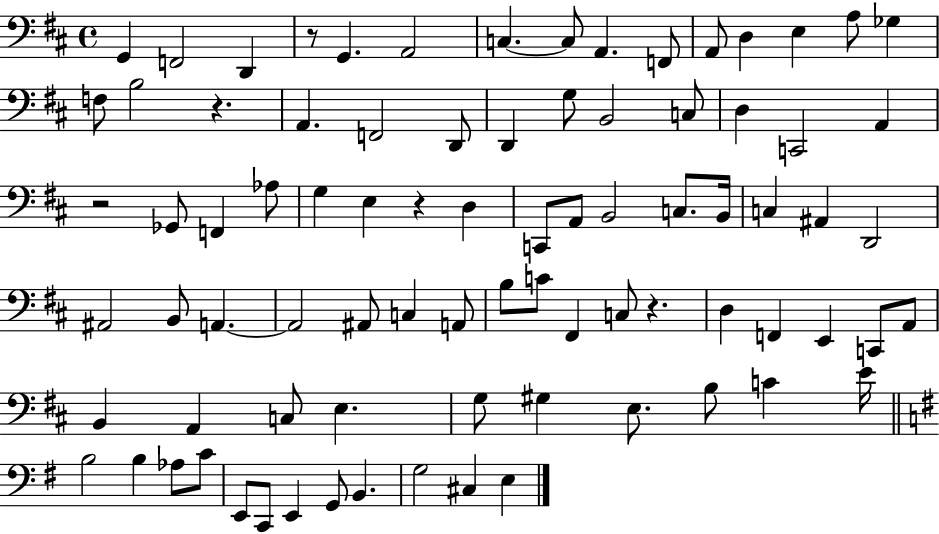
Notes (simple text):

G2/q F2/h D2/q R/e G2/q. A2/h C3/q. C3/e A2/q. F2/e A2/e D3/q E3/q A3/e Gb3/q F3/e B3/h R/q. A2/q. F2/h D2/e D2/q G3/e B2/h C3/e D3/q C2/h A2/q R/h Gb2/e F2/q Ab3/e G3/q E3/q R/q D3/q C2/e A2/e B2/h C3/e. B2/s C3/q A#2/q D2/h A#2/h B2/e A2/q. A2/h A#2/e C3/q A2/e B3/e C4/e F#2/q C3/e R/q. D3/q F2/q E2/q C2/e A2/e B2/q A2/q C3/e E3/q. G3/e G#3/q E3/e. B3/e C4/q E4/s B3/h B3/q Ab3/e C4/e E2/e C2/e E2/q G2/e B2/q. G3/h C#3/q E3/q